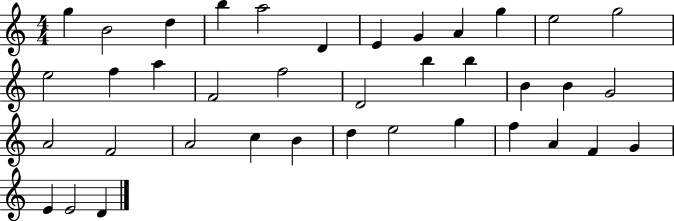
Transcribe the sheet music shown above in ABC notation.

X:1
T:
M:4/4
L:1/8
K:C
g2 B4 d2 | b2 a4 D2 | E2 G2 A2 g2 | e4 g4 |
e4 f2 a2 | F4 f4 | D4 b2 b2 | B2 B2 G4 |
A4 F4 | A4 c2 B2 | d2 e4 g2 | f2 A2 F2 G2 |
E2 E4 D2 |]